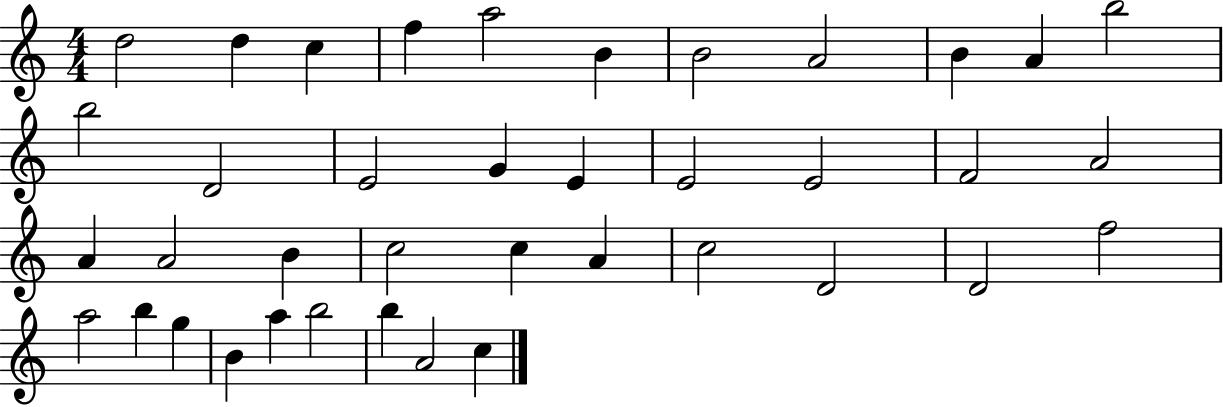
D5/h D5/q C5/q F5/q A5/h B4/q B4/h A4/h B4/q A4/q B5/h B5/h D4/h E4/h G4/q E4/q E4/h E4/h F4/h A4/h A4/q A4/h B4/q C5/h C5/q A4/q C5/h D4/h D4/h F5/h A5/h B5/q G5/q B4/q A5/q B5/h B5/q A4/h C5/q